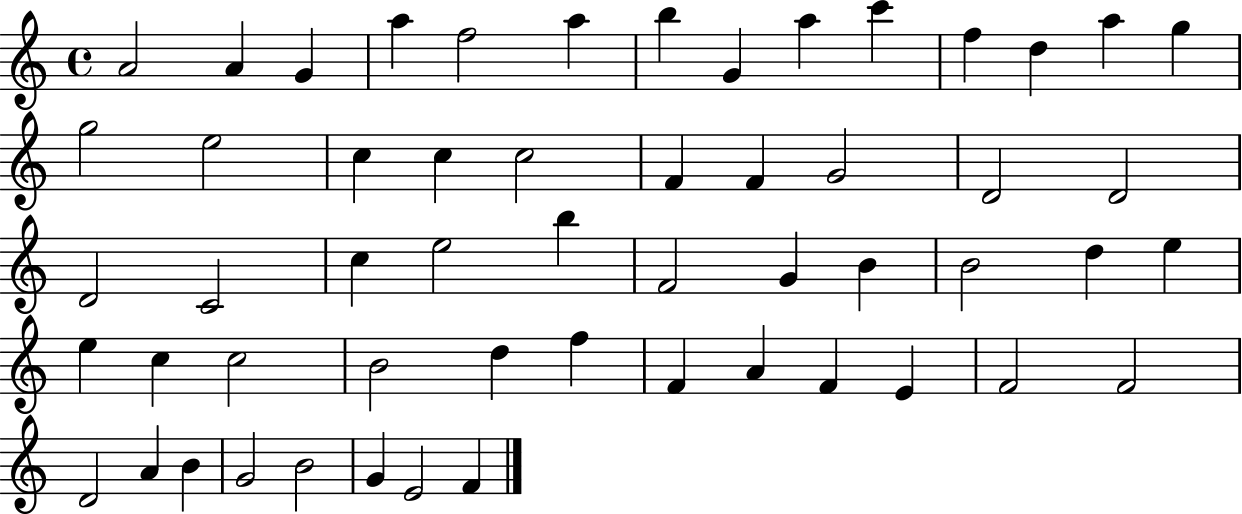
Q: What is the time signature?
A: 4/4